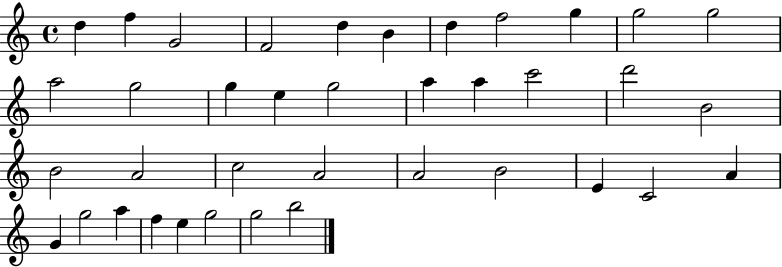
X:1
T:
M:C
L:1/8
K:C
d2 f2 G4 | F4 d2 B2 | d2 f4 g2 | g4 g4 |
a4 g4 | g2 e2 g4 | a2 a2 c'4 | d'4 B4 |
B4 A4 | c4 A4 | A4 B4 | E2 C4 A2 |
G2 g4 a2 | f2 e2 g4 | g4 b4 |]